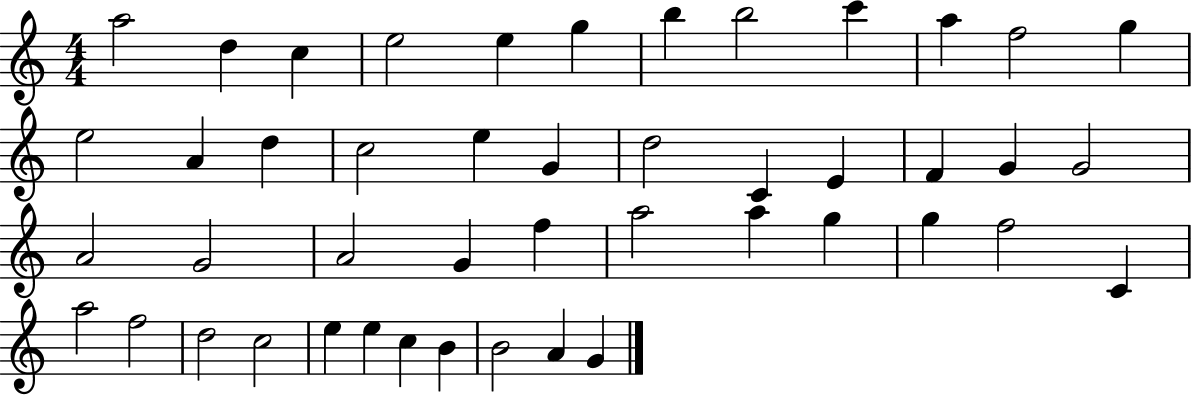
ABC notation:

X:1
T:
M:4/4
L:1/8
K:C
a4 d2 c2 | e4 e2 g2 | b2 b4 c'2 | a2 f4 g2 |
e4 A2 d2 | c4 e2 G2 | d4 C2 E2 | F2 G2 G4 |
A4 G4 | A4 G2 f2 | a4 a2 g2 | g2 f4 C2 |
a4 f4 | d4 c4 | e2 e2 c2 B2 | B4 A2 G2 |]